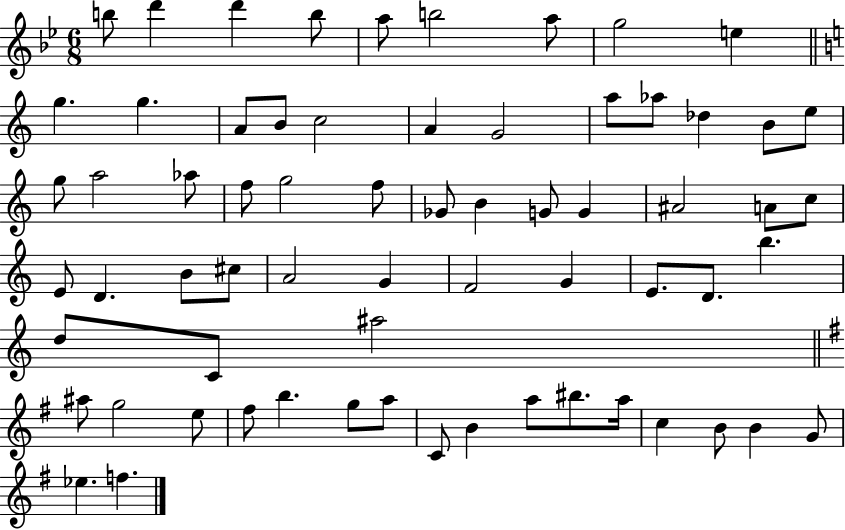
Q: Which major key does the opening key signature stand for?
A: Bb major